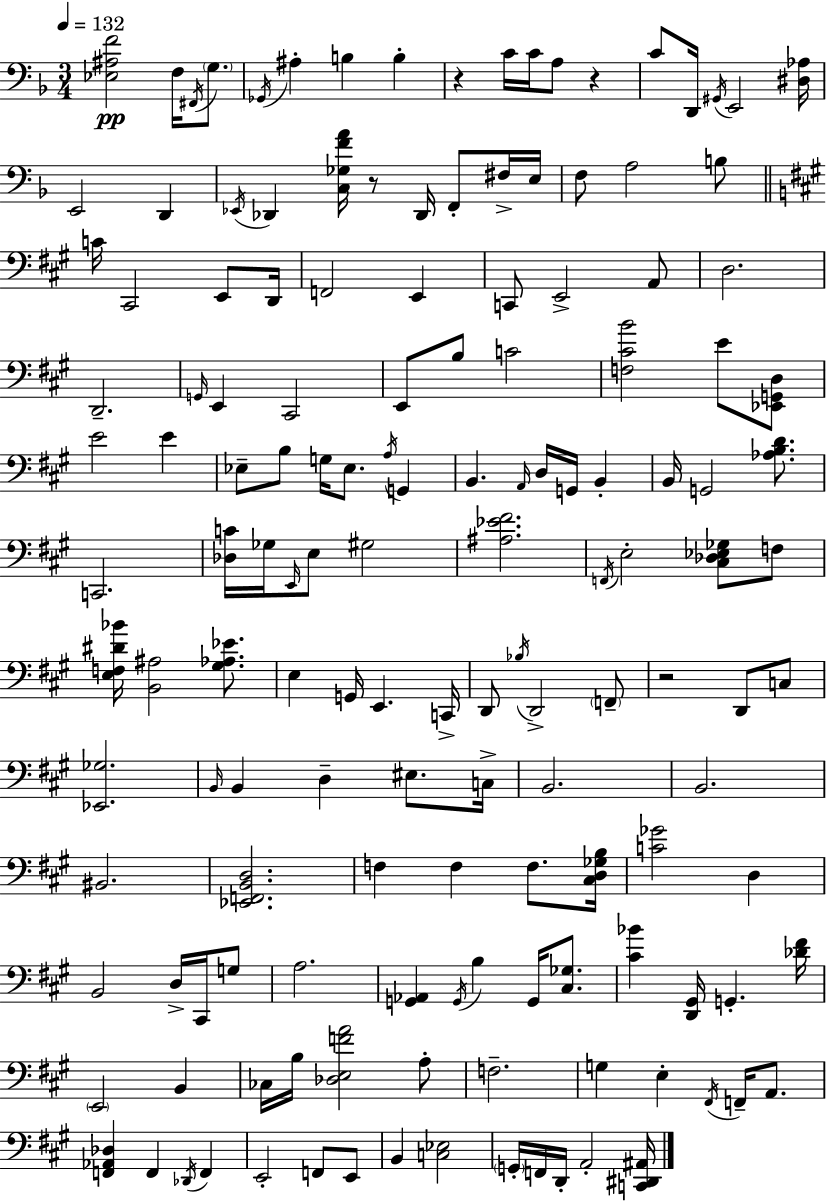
X:1
T:
M:3/4
L:1/8
Q:1/4=132
K:Dm clef=bass
!pp![_E,^A,F]4 F,/2 {/^F,,/2} G,3/2 | {/_G,,/2} .^A,2 =B,2 .=B,2 | z2 C/2 C/2 A, z2 | C D,,/2 {/^G,,/2} E,,4 [^D,_A,]/2 |
E,,4 D,,2 | {/_E,,/2} _D,,2 [C,_G,FA]/2 z _D,,/2 .F,, !accent!^F,/2 =E,/2 | F, A,4 =B, ||
K:A clef=bass
=C/2 ^C,,4 E,, D,,/2 | =F,,4 E,,2 | =C,, !accent!E,,4 A,, | D,6 |
!tenuto!D,,6 | {=G,,/2} E,,2 C,,4 | E,, B, =C4 | [=F,CB]4 E [_E,,=G,,D,] |
E4 E2 | !tenuto!_E, B, =G,/2 _E,3/2 {/A,/2} =G,,2 | B,,3 {A,,/2} D,/2 =G,,/2 .B,,2 | B,,/2 =G,,4 [_A,B,D]3/2 |
=C,,6 | [_D,=C]/2 _G,/2 {E,,/2} E, ^G,4 | [^A,_EF]6 | {/=F,,/2} .E,4 [C,_D,_E,_G,] =F, |
[E,=F,^D_B]/2 [=B,,^A,]4 [G,_A,_E]3/2 | E,2 =G,,/2 E,,3 !accent!=C,,/2 | D,, {/_B,/2} !accent!D,,4 !tenuto!=F,, | z4 D,, =C, |
[_E,,_G,]6 | {B,,/2} B,,2 !tenuto!D,2 ^E,3/2 !accent!=C,/2 | B,,6 | B,,6 |
^B,,6 | [_E,,=F,,B,,D,]6 | =F,2 =F,2 =F,3/2 [C,D,_G,B,]/2 | [=C_G]4 D,2 |
B,,4 !accent!D,/2 C,,/2 =G, | A,6 | [=G,,_A,,]2 {/=G,,/2} B,2 =G,,/2 [C,_G,]3/2 | [C_B]2 [D,,G,,]/2 .=G,,3 [_DF]/2 |
E,,4 B,,2 | _C,/2 B,/2 [_D,E,=FA]4 .A, | !tenuto!=F,6 | =G,2 .E,2 {/F,,/2} !tenuto!=F,,/2 A,,3/2 |
[=F,,_A,,_D,]2 =F,,2 {/_D,,/2} =F,,2 | .E,,4 =F,, E,, | B,,2 [=C,_E,]4 | .=G,,/2 =F,,/2 .D,,/2 .A,,4 [=C,,^D,,^A,,]/2 |]